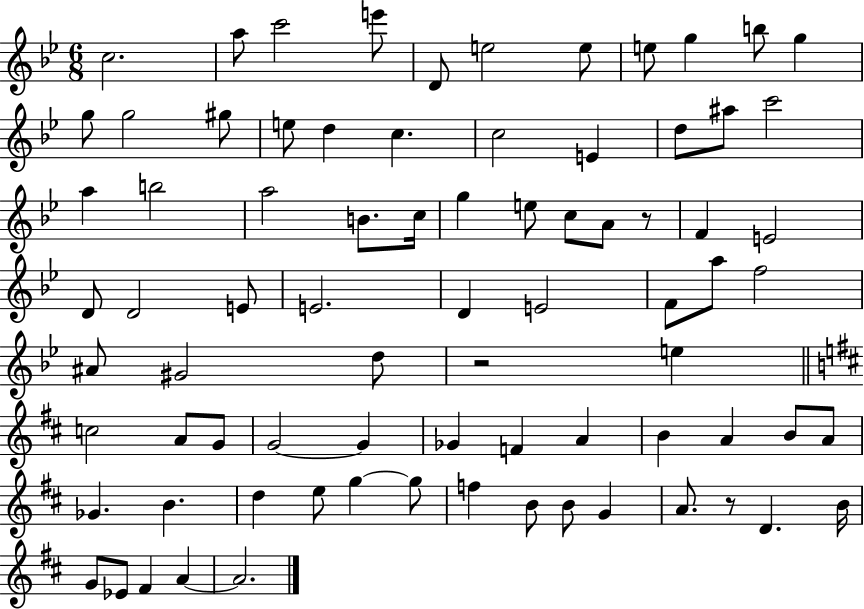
X:1
T:
M:6/8
L:1/8
K:Bb
c6 | a c'4 =e' | D =e4 =e | =e g2 =b g2 |
g g4 ^g | =e d2 c3 | c4 =E2 | d ^a c'4 |
a2 =b4 | a4 =B3/2 c/2 | g2 =e c A z | F2 =E4 |
D D4 =E | =E6 | D2 =E4 | F a f4 |
^A ^G4 d | z4 =e2 ||
K:D
=c4 A G | G4- G2 | _G2 =F2 A2 | B2 A2 B A |
_G3 B3 | d2 e g2- g | =f2 B B G2 | A3/2 z D3 B/2 |
G _E F2 A2- | A6 |]